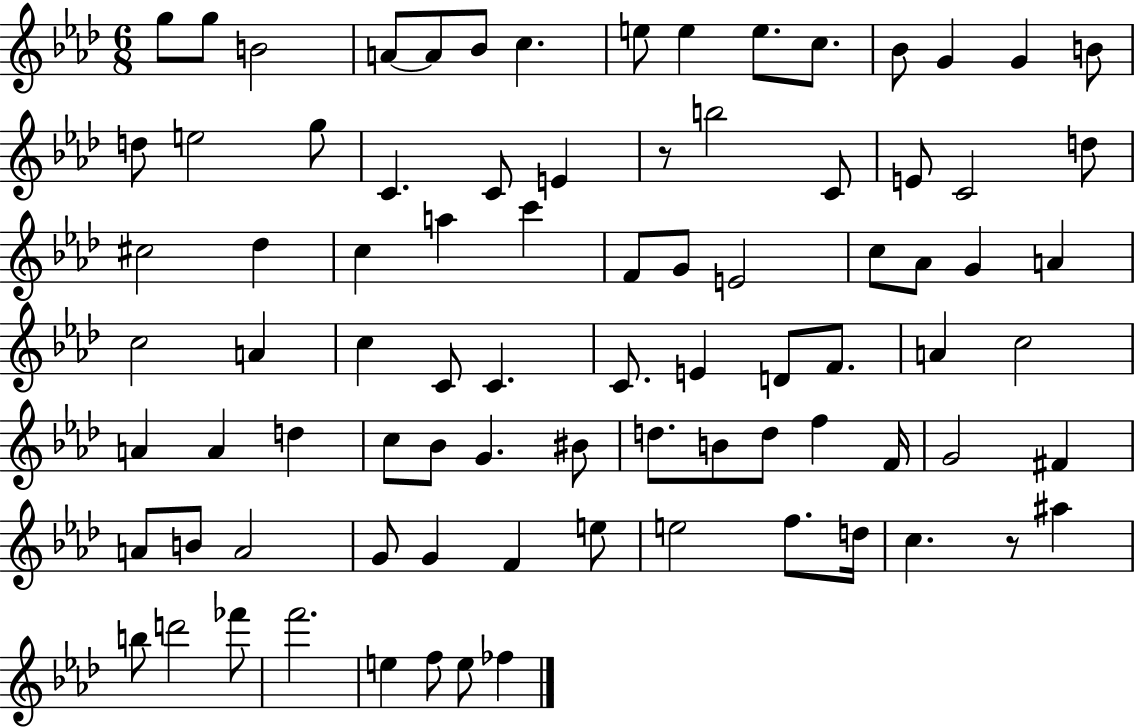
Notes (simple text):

G5/e G5/e B4/h A4/e A4/e Bb4/e C5/q. E5/e E5/q E5/e. C5/e. Bb4/e G4/q G4/q B4/e D5/e E5/h G5/e C4/q. C4/e E4/q R/e B5/h C4/e E4/e C4/h D5/e C#5/h Db5/q C5/q A5/q C6/q F4/e G4/e E4/h C5/e Ab4/e G4/q A4/q C5/h A4/q C5/q C4/e C4/q. C4/e. E4/q D4/e F4/e. A4/q C5/h A4/q A4/q D5/q C5/e Bb4/e G4/q. B#4/e D5/e. B4/e D5/e F5/q F4/s G4/h F#4/q A4/e B4/e A4/h G4/e G4/q F4/q E5/e E5/h F5/e. D5/s C5/q. R/e A#5/q B5/e D6/h Fb6/e F6/h. E5/q F5/e E5/e Fb5/q